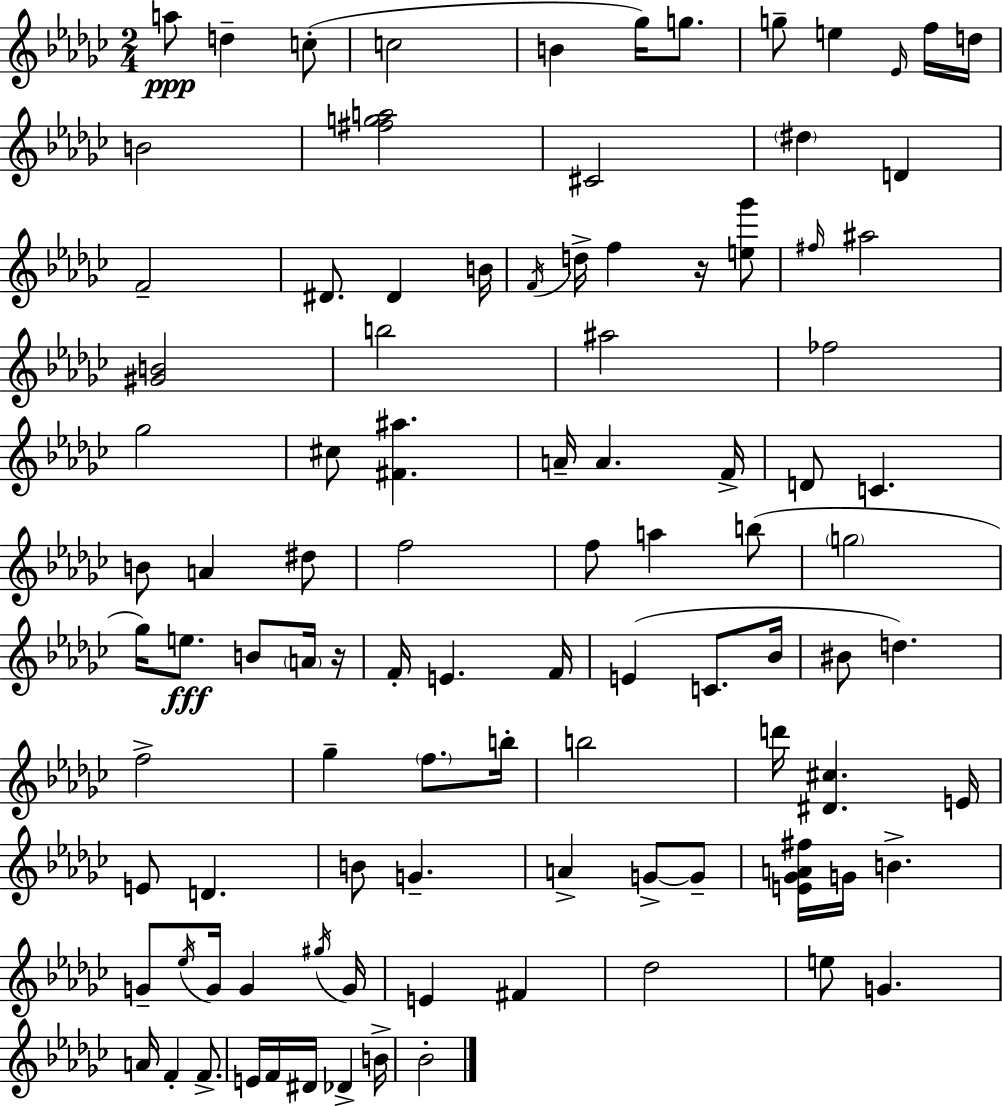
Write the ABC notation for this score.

X:1
T:
M:2/4
L:1/8
K:Ebm
!ppp!=a !tenuto!=d2 (.=c | =c4 | =B2 g/2) =g3/2 | !tenuto!=g =e2 {_E/2} f/2 =d/2 |
=B4 | [^f=g=a]4 | ^C4 | ^d2 =D2 |
!tenuto!F4 | ^D3/2 ^D2 =B/2 | {/F/2} !accent!=d/2 f2 z/2 [=eg'] | {^f/2} ^a4 |
[^G=B]4 | =b4 | ^a4 | _f4 |
g4 | ^c [^F^a]3 | !tenuto!=A/2 =A3 !accent!F/2 | =D =C3 |
=B =A2 ^d | f4 | f =a2 (=b | =g4 |
g/2) !fff!=e3/2 =B =A/2 z/2 | .F/2 =E3 F/2 | (=E2 =C3/2 B/2 | ^B =d3) |
!accent!f4 | !tenuto!g2 f3/2 .=b/2 | =b4 | =d'/2 [^D^c]3 =E/2 |
=E =D3 | =B !tenuto!=G3 | !accent!=A2 !accent!=G- !tenuto!=G | [=EG=A^f]/2 =G/2 !accent!=B3 |
!tenuto!=G {/e/2} =G/2 =G2 {/^g/2} =G/2 | =E2 ^F2 | d4 | =e =G3 |
=A/2 .F2 !accent!F3/2 | =E/2 F/2 ^D/2 !accent!_D2 !accent!=B/2 | .B4 |]